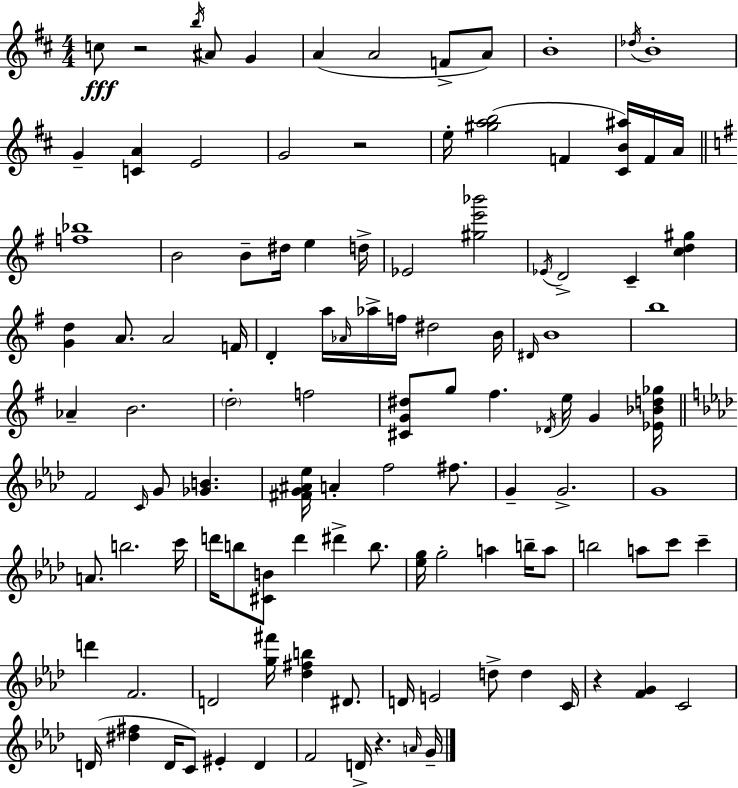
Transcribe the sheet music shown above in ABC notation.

X:1
T:
M:4/4
L:1/8
K:D
!fff!=c z4 {/b/2} ^A G2 | (A2 A4 !accent!=F A) | .B8 | {/_d/2} .B8 |
!tenuto!G2 [=CA]2 E4 | G4 z4 | .e/2 ([^gab]4 =F2 [CB^a]/2) =F/2 =A/2 ||
K:G
[=f_b]8 | B4 !tenuto!B ^d/2 e2 !accent!=d/2 | _E4 [^g=e'_b']4 | {/_E/2} !accent!D4 !tenuto!C2 [cd^g]2 |
[Gd]2 A3/2 A4 =F/2 | .D2 a/2 {_A/2} !accent!_a/2 =f/2 ^d4 B/2 | {^D/2} B8 | b8 |
!tenuto!_A2 B6 | .d4 =f4 | [^CG^d] g f3 {/_D/2} e/2 G2 [_E_B=d_g]/2 ||
K:Fm
F4 {C/2} G [_G=B]3 | [^FG^Ae]/2 .=A2 =f4 ^f3/2 | !tenuto!G2 !accent!G6 | G8 |
=A3/2 =b6 c'/2 | =d'/2 =b [^C=B] =d'2 !accent!^d'2 =b3/2 | [eg]/2 .g4 =a2 !tenuto!=b/2 =a | =b4 =a c' !tenuto!c'2 |
=d'2 F6 | =D4 [g^f']/2 [_d^f=b]2 ^D3/2 | =D/2 =E4 !accent!=d =d2 C/2 | z2 [FG]2 C4 |
(=D/2 [^d^f]2 =D/2 C) .^E2 =D2 | F4 !accent!=D/2 z3 {=A/2} !tenuto!G/2 |]